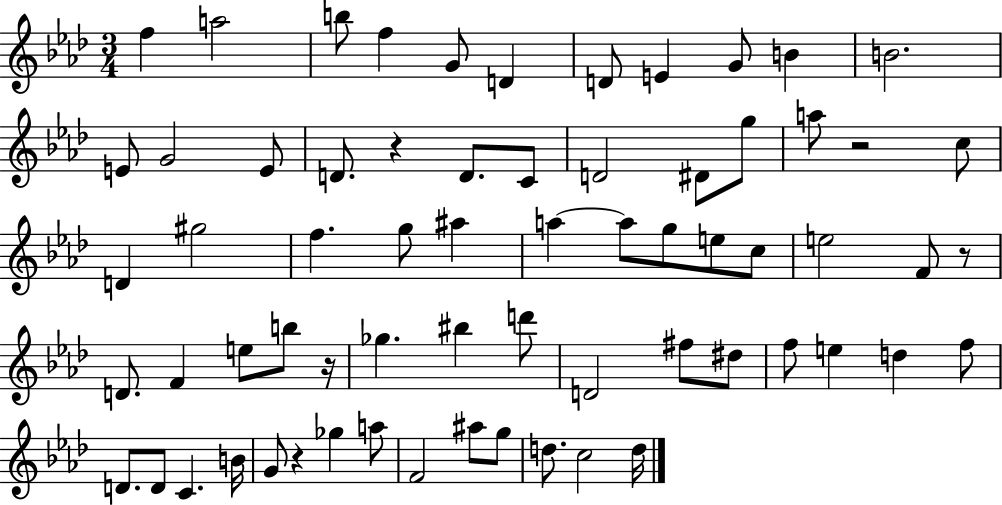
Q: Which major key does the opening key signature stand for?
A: Ab major